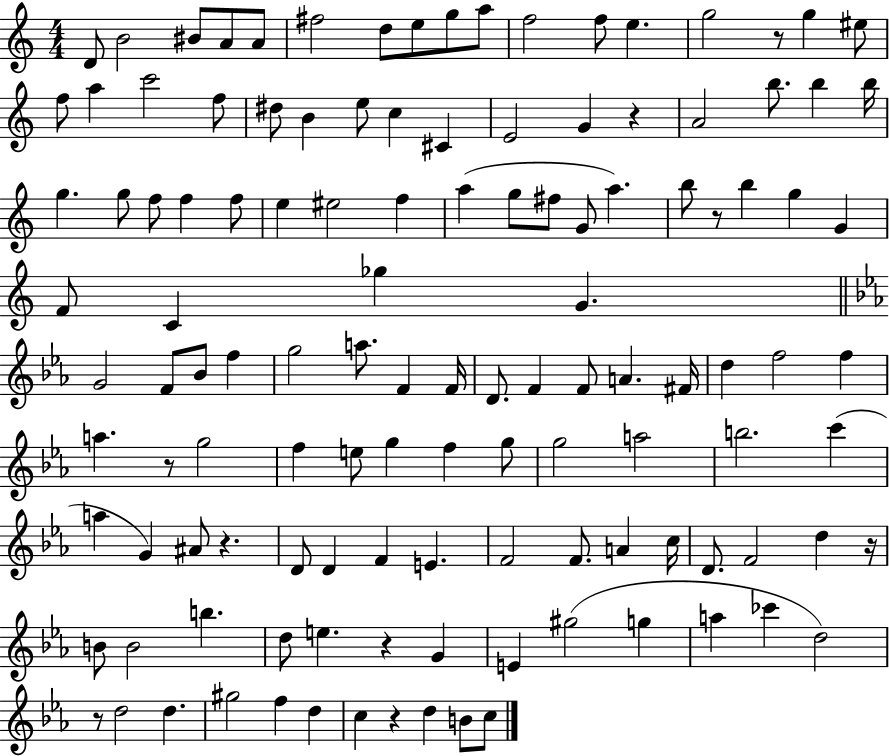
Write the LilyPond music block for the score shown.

{
  \clef treble
  \numericTimeSignature
  \time 4/4
  \key c \major
  d'8 b'2 bis'8 a'8 a'8 | fis''2 d''8 e''8 g''8 a''8 | f''2 f''8 e''4. | g''2 r8 g''4 eis''8 | \break f''8 a''4 c'''2 f''8 | dis''8 b'4 e''8 c''4 cis'4 | e'2 g'4 r4 | a'2 b''8. b''4 b''16 | \break g''4. g''8 f''8 f''4 f''8 | e''4 eis''2 f''4 | a''4( g''8 fis''8 g'8 a''4.) | b''8 r8 b''4 g''4 g'4 | \break f'8 c'4 ges''4 g'4. | \bar "||" \break \key ees \major g'2 f'8 bes'8 f''4 | g''2 a''8. f'4 f'16 | d'8. f'4 f'8 a'4. fis'16 | d''4 f''2 f''4 | \break a''4. r8 g''2 | f''4 e''8 g''4 f''4 g''8 | g''2 a''2 | b''2. c'''4( | \break a''4 g'4) ais'8 r4. | d'8 d'4 f'4 e'4. | f'2 f'8. a'4 c''16 | d'8. f'2 d''4 r16 | \break b'8 b'2 b''4. | d''8 e''4. r4 g'4 | e'4 gis''2( g''4 | a''4 ces'''4 d''2) | \break r8 d''2 d''4. | gis''2 f''4 d''4 | c''4 r4 d''4 b'8 c''8 | \bar "|."
}